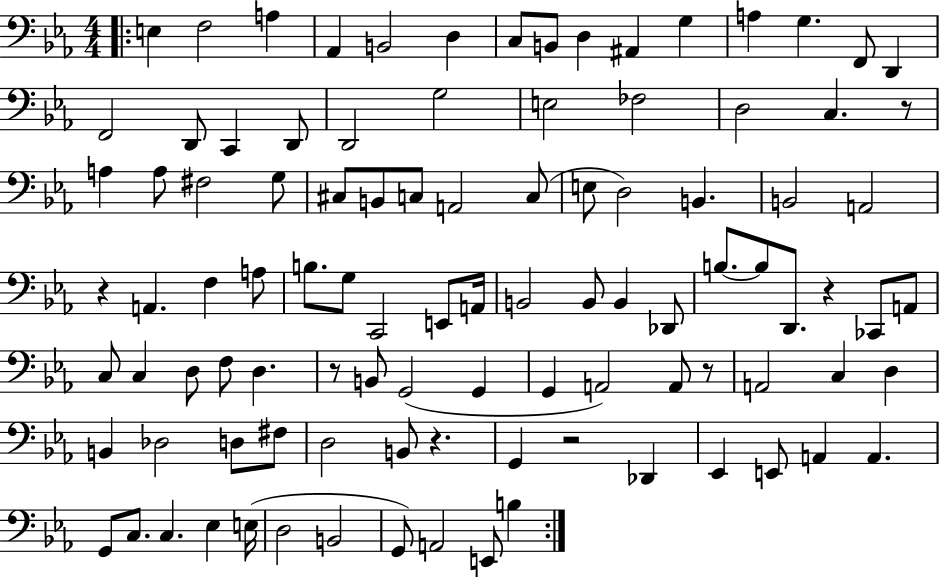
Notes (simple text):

E3/q F3/h A3/q Ab2/q B2/h D3/q C3/e B2/e D3/q A#2/q G3/q A3/q G3/q. F2/e D2/q F2/h D2/e C2/q D2/e D2/h G3/h E3/h Fb3/h D3/h C3/q. R/e A3/q A3/e F#3/h G3/e C#3/e B2/e C3/e A2/h C3/e E3/e D3/h B2/q. B2/h A2/h R/q A2/q. F3/q A3/e B3/e. G3/e C2/h E2/e A2/s B2/h B2/e B2/q Db2/e B3/e. B3/e D2/e. R/q Cb2/e A2/e C3/e C3/q D3/e F3/e D3/q. R/e B2/e G2/h G2/q G2/q A2/h A2/e R/e A2/h C3/q D3/q B2/q Db3/h D3/e F#3/e D3/h B2/e R/q. G2/q R/h Db2/q Eb2/q E2/e A2/q A2/q. G2/e C3/e. C3/q. Eb3/q E3/s D3/h B2/h G2/e A2/h E2/e B3/q